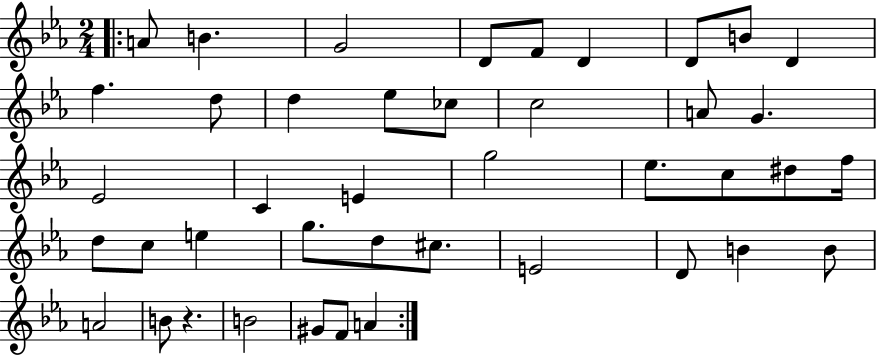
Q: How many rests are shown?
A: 1